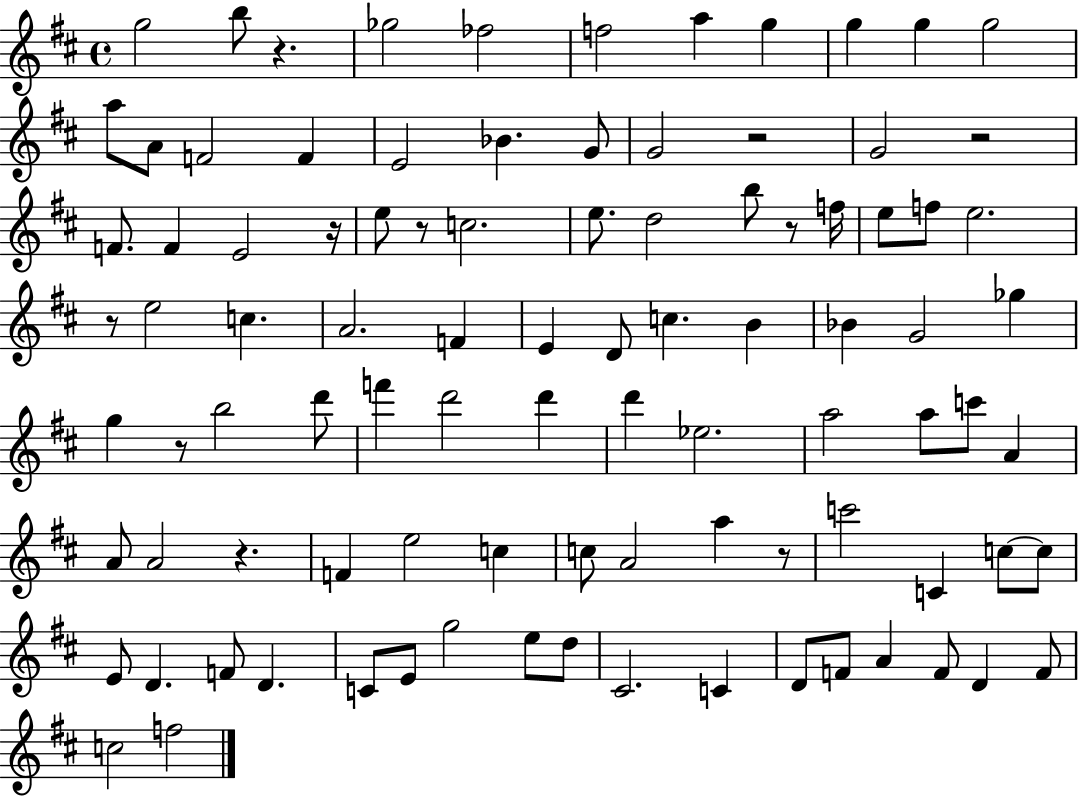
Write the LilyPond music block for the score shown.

{
  \clef treble
  \time 4/4
  \defaultTimeSignature
  \key d \major
  g''2 b''8 r4. | ges''2 fes''2 | f''2 a''4 g''4 | g''4 g''4 g''2 | \break a''8 a'8 f'2 f'4 | e'2 bes'4. g'8 | g'2 r2 | g'2 r2 | \break f'8. f'4 e'2 r16 | e''8 r8 c''2. | e''8. d''2 b''8 r8 f''16 | e''8 f''8 e''2. | \break r8 e''2 c''4. | a'2. f'4 | e'4 d'8 c''4. b'4 | bes'4 g'2 ges''4 | \break g''4 r8 b''2 d'''8 | f'''4 d'''2 d'''4 | d'''4 ees''2. | a''2 a''8 c'''8 a'4 | \break a'8 a'2 r4. | f'4 e''2 c''4 | c''8 a'2 a''4 r8 | c'''2 c'4 c''8~ c''8 | \break e'8 d'4. f'8 d'4. | c'8 e'8 g''2 e''8 d''8 | cis'2. c'4 | d'8 f'8 a'4 f'8 d'4 f'8 | \break c''2 f''2 | \bar "|."
}